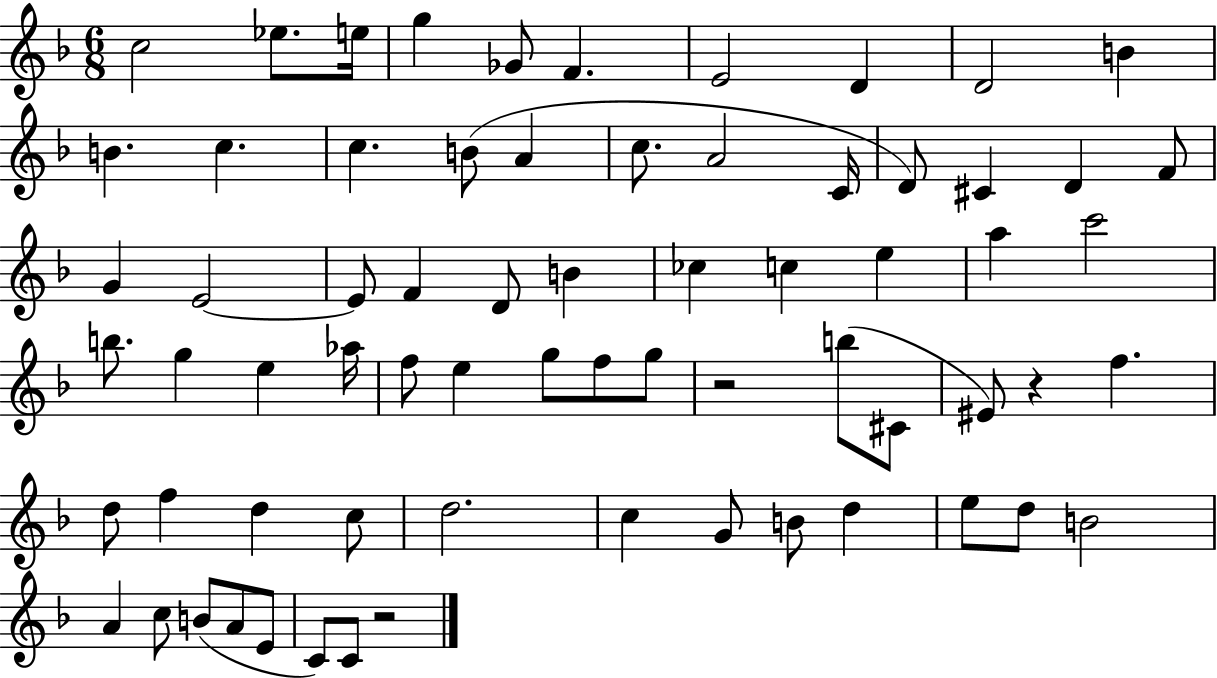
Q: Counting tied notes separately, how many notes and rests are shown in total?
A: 68